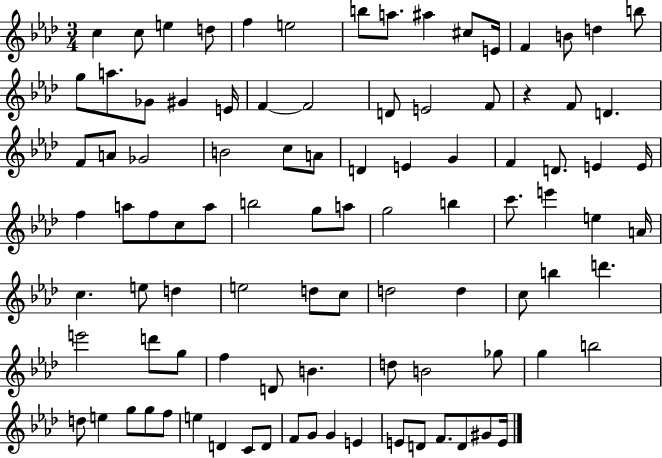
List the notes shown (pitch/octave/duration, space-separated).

C5/q C5/e E5/q D5/e F5/q E5/h B5/e A5/e. A#5/q C#5/e E4/s F4/q B4/e D5/q B5/e G5/e A5/e. Gb4/e G#4/q E4/s F4/q F4/h D4/e E4/h F4/e R/q F4/e D4/q. F4/e A4/e Gb4/h B4/h C5/e A4/e D4/q E4/q G4/q F4/q D4/e. E4/q E4/s F5/q A5/e F5/e C5/e A5/e B5/h G5/e A5/e G5/h B5/q C6/e. E6/q E5/q A4/s C5/q. E5/e D5/q E5/h D5/e C5/e D5/h D5/q C5/e B5/q D6/q. E6/h D6/e G5/e F5/q D4/e B4/q. D5/e B4/h Gb5/e G5/q B5/h D5/e E5/q G5/e G5/e F5/e E5/q D4/q C4/e D4/e F4/e G4/e G4/q E4/q E4/e D4/e F4/e. D4/e G#4/e E4/s